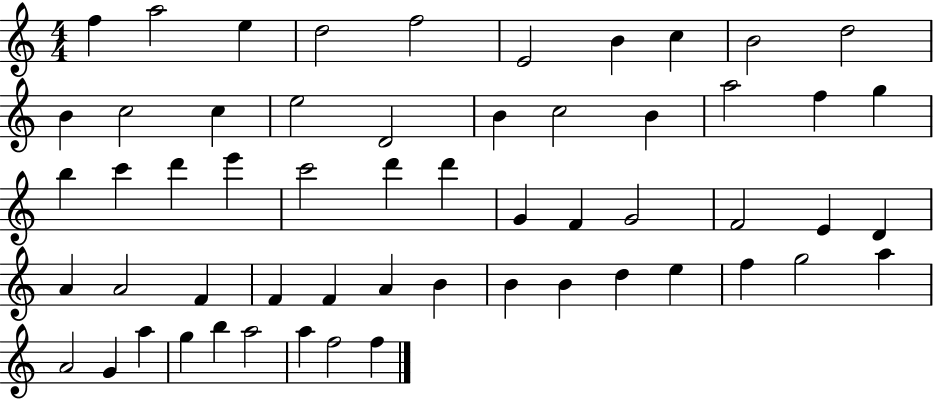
X:1
T:
M:4/4
L:1/8
K:C
f2 a4 e2 | d4 f4 | E4 B2 c2 | B4 d4 |
B2 c4 c2 | e4 D4 | B2 c4 B2 | a4 f2 g2 |
b2 c'2 d'2 e'2 | c'4 d'2 d'2 | G2 F2 G4 | F4 E2 D2 |
A2 A4 F2 | F2 F2 A2 B2 | B2 B2 d2 e2 | f2 g4 a2 |
A4 G2 a2 | g2 b2 a4 | a2 f4 f2 |]